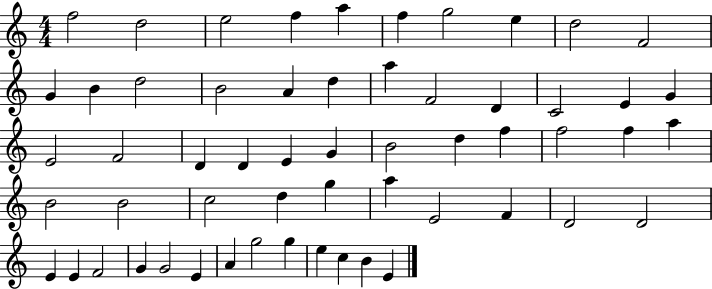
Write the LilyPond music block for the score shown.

{
  \clef treble
  \numericTimeSignature
  \time 4/4
  \key c \major
  f''2 d''2 | e''2 f''4 a''4 | f''4 g''2 e''4 | d''2 f'2 | \break g'4 b'4 d''2 | b'2 a'4 d''4 | a''4 f'2 d'4 | c'2 e'4 g'4 | \break e'2 f'2 | d'4 d'4 e'4 g'4 | b'2 d''4 f''4 | f''2 f''4 a''4 | \break b'2 b'2 | c''2 d''4 g''4 | a''4 e'2 f'4 | d'2 d'2 | \break e'4 e'4 f'2 | g'4 g'2 e'4 | a'4 g''2 g''4 | e''4 c''4 b'4 e'4 | \break \bar "|."
}